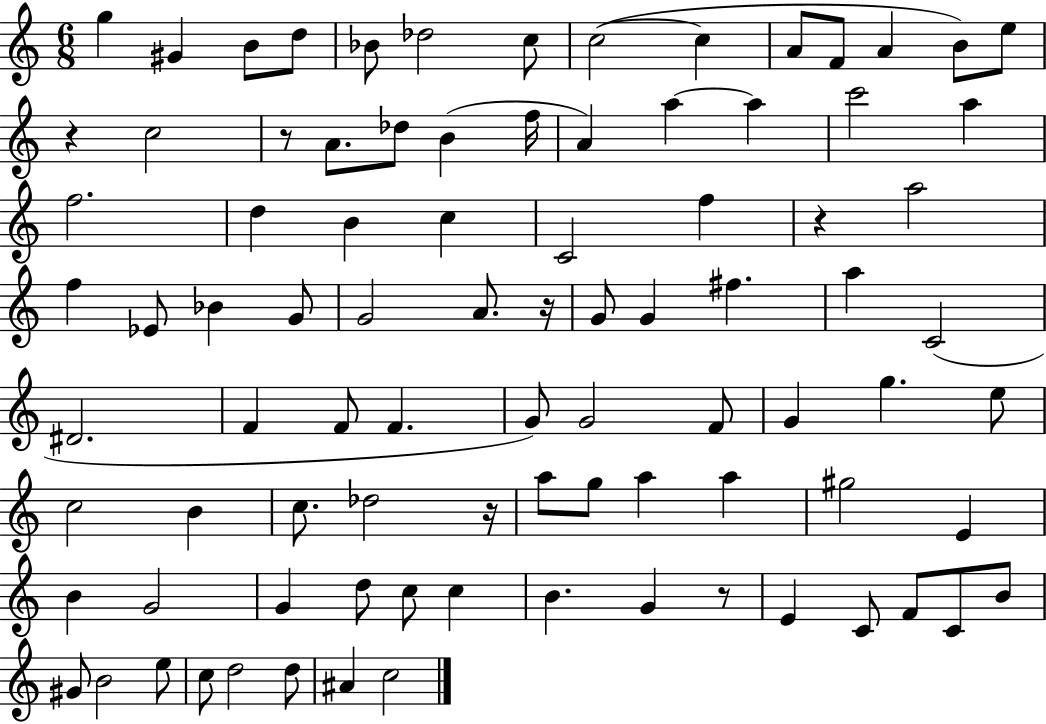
X:1
T:
M:6/8
L:1/8
K:C
g2 ^G2 B d | _B _d4 c | (c4- c2 | A F A2 B) e |
z2 c4 | z A3/2 _d (B2 f/2 | A2) a2- a2 | c'4 a2 |
f6 | d2 B2 c2 | C4 f2 | z2 a4 |
f2 _E _B2 G | G4 A3/2 z/2 | G G2 ^f3 | a2 (C4 |
^D6 | F2 F F3 | G) G4 F | G2 g3 e |
c4 B2 | c3/2 _d4 z/2 | a g a2 a2 | ^g4 E2 |
B2 G4 | G2 d c c2 | B3 G2 z | E2 C F C B |
^G B4 e | c d4 d | ^A2 c4 |]